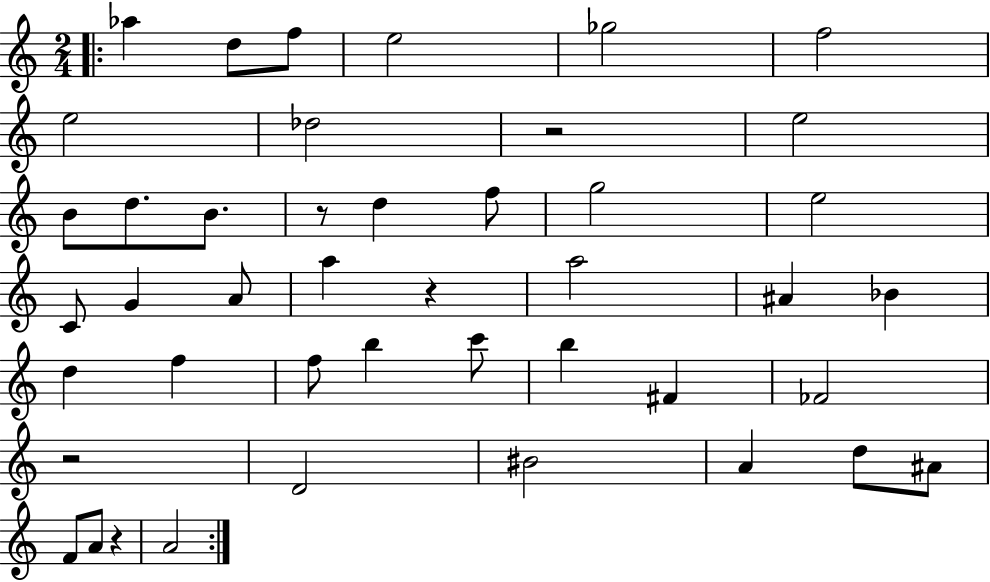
Ab5/q D5/e F5/e E5/h Gb5/h F5/h E5/h Db5/h R/h E5/h B4/e D5/e. B4/e. R/e D5/q F5/e G5/h E5/h C4/e G4/q A4/e A5/q R/q A5/h A#4/q Bb4/q D5/q F5/q F5/e B5/q C6/e B5/q F#4/q Fb4/h R/h D4/h B#4/h A4/q D5/e A#4/e F4/e A4/e R/q A4/h